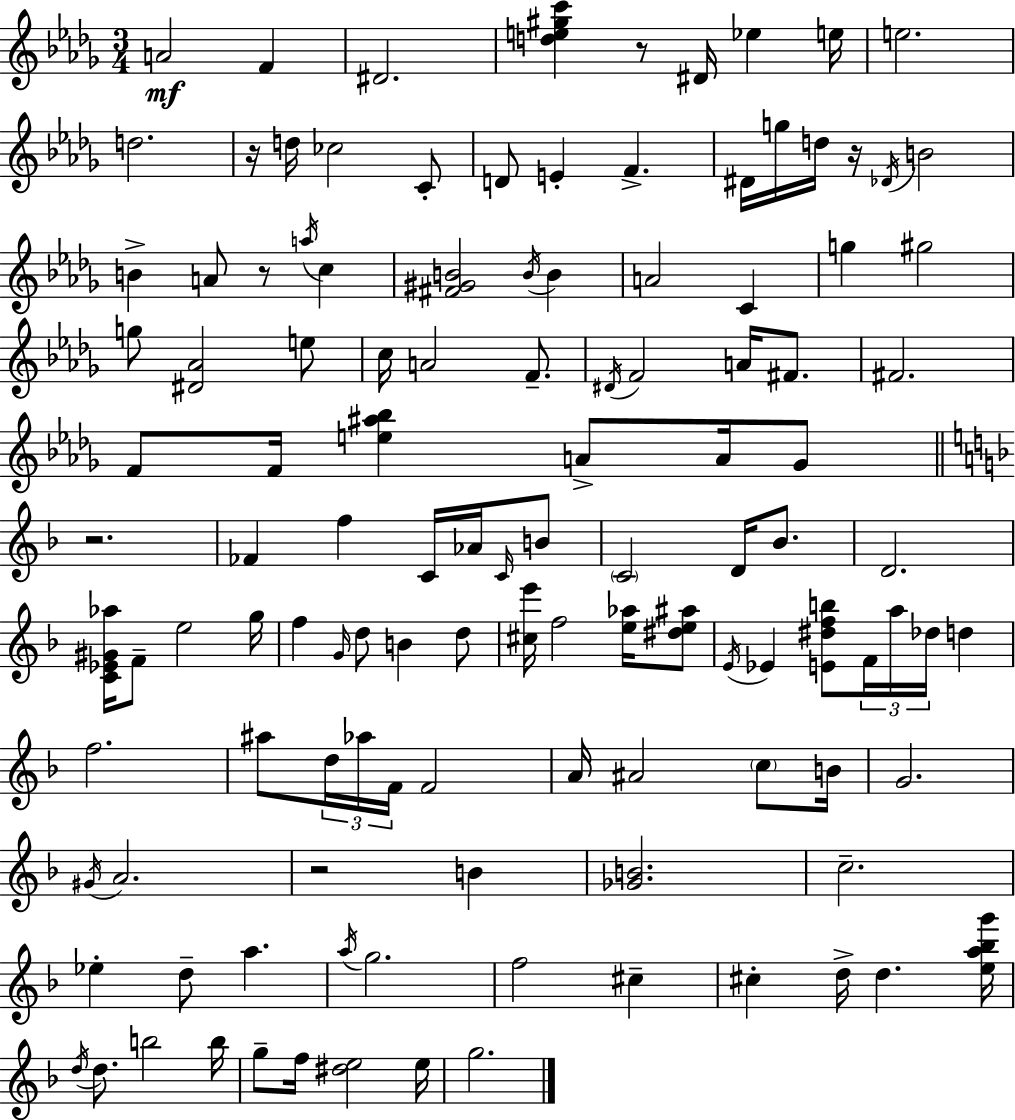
X:1
T:
M:3/4
L:1/8
K:Bbm
!mf!=A4 F2 | ^D6 | [=d=e^gc']2 z ^D/2 _e2 =e/2 | =e6 |
=d6 | z/2 =d/2 _c4 .=C | =D .=E2 !accent!F3 | ^D/2 =g/2 =d/2 z/2 {/_D/2} =B4 |
!accent!=B2 =A z {/=a/2} c2 | [^F^G=B]4 {/=B/2} =B2 | =A4 C2 | =g2 ^g4 |
=g [^DA]4 =e | c/2 =A4 !tenuto!F3/2 | {/^D/2} F4 =A/2 ^F3/2 | ^F6 |
F F/2 [=e^ab]2 !accent!=A =A/2 G ||
K:Dm
z6 | _F2 =f2 C/2 _A/2 {C/2} =B | C4 D/2 B3/2 | D6 |
[C_E^G_a]/2 !tenuto!F =e4 =g/2 | f2 {G/2} d =B2 d | [^ce']/2 f4 [e_a]/2 [^de^a] | {/E/2} _E2 [=E^df=b] (3F/2 a/2 _d/2 =d2 |
f6 | ^a (3d/2 _a/2 F/2 F4 | A/2 ^A4 c =B/2 | G6 |
{/^G/2} A6 | z4 =B2 | [_G=B]6 | !tenuto!c6 |
._e2 !tenuto!d a3 | {/a/2} g6 | f4 !tenuto!^c2 | .^c2 !accent!d/2 d3 [eabg']/2 |
{/d/2} d3/2 =b4 =b/2 | !tenuto!g f/2 [^de]4 e/2 | g6 |]